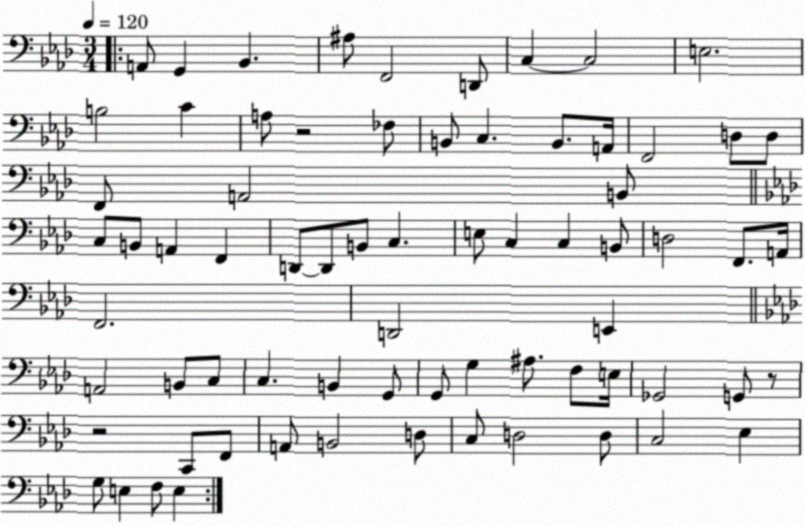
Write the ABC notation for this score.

X:1
T:
M:3/4
L:1/8
Q:1/4=120
K:Ab clef=bass
|: =A,, G,,2 B,,3 | ^A, F,,4 =D,, | C,2- C,4 | =E,6 |
=B,4 C2 | =A, z4 _F, | =B,, C,3 =B,,3/2 =A,,/2 | F,,4 =D, =D, |
F,, =A,,4 =B,, ||
K:Ab clef=bass
C, =B,, =A,,2 F,,2 | =D,,- =D,, =B,, C,3 | =E, C,2 C,2 =B,, | =D,4 F,,3/2 =A,,/2 |
F,,6 | =D,,4 =E,,2 ||
K:Ab clef=bass
=A,,4 =B,, C, | C,3 =B,,2 G,, | G,, G,2 ^A,3/2 F, =E,/2 | _G,,4 =G,, z |
z4 C,, F,, | =A,, =B,,4 =D, | C, =D,4 =D, | C,4 E,2 |
G, =E,2 F, =E,2 :|